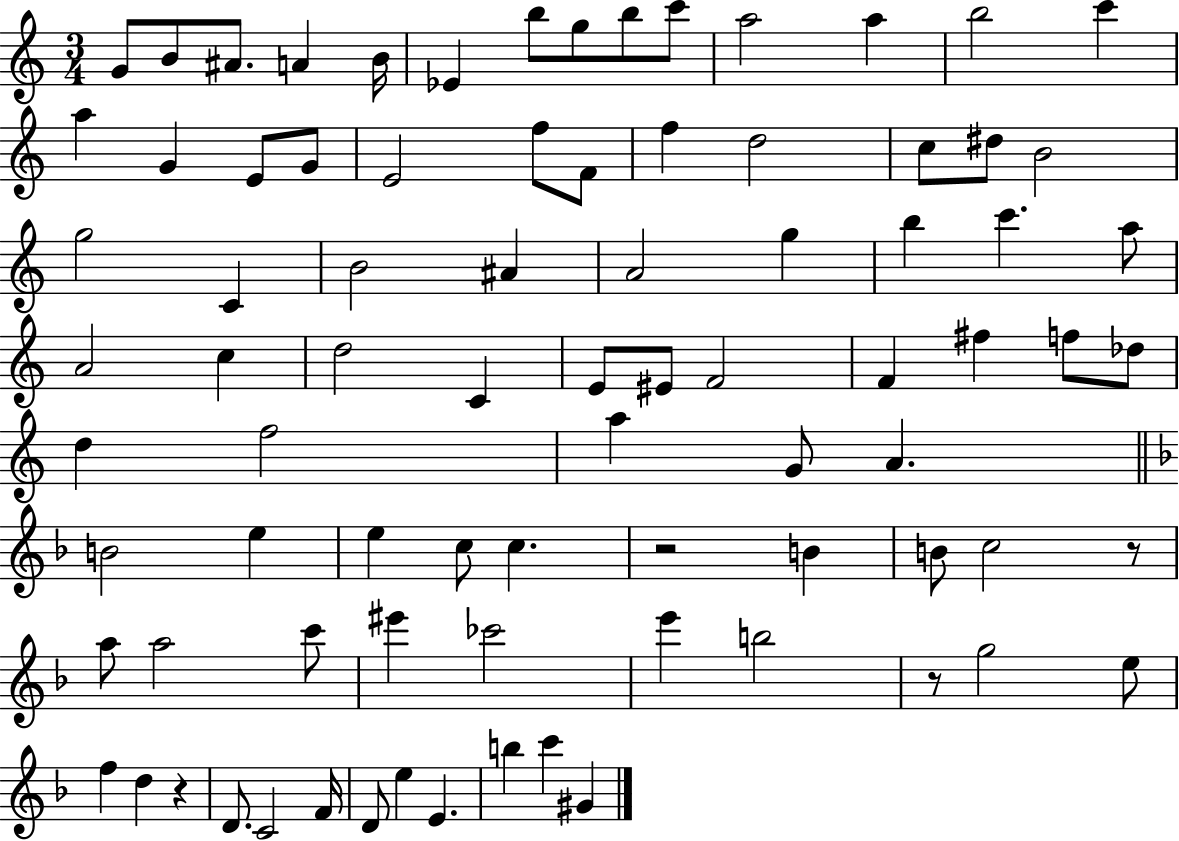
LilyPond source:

{
  \clef treble
  \numericTimeSignature
  \time 3/4
  \key c \major
  g'8 b'8 ais'8. a'4 b'16 | ees'4 b''8 g''8 b''8 c'''8 | a''2 a''4 | b''2 c'''4 | \break a''4 g'4 e'8 g'8 | e'2 f''8 f'8 | f''4 d''2 | c''8 dis''8 b'2 | \break g''2 c'4 | b'2 ais'4 | a'2 g''4 | b''4 c'''4. a''8 | \break a'2 c''4 | d''2 c'4 | e'8 eis'8 f'2 | f'4 fis''4 f''8 des''8 | \break d''4 f''2 | a''4 g'8 a'4. | \bar "||" \break \key f \major b'2 e''4 | e''4 c''8 c''4. | r2 b'4 | b'8 c''2 r8 | \break a''8 a''2 c'''8 | eis'''4 ces'''2 | e'''4 b''2 | r8 g''2 e''8 | \break f''4 d''4 r4 | d'8. c'2 f'16 | d'8 e''4 e'4. | b''4 c'''4 gis'4 | \break \bar "|."
}